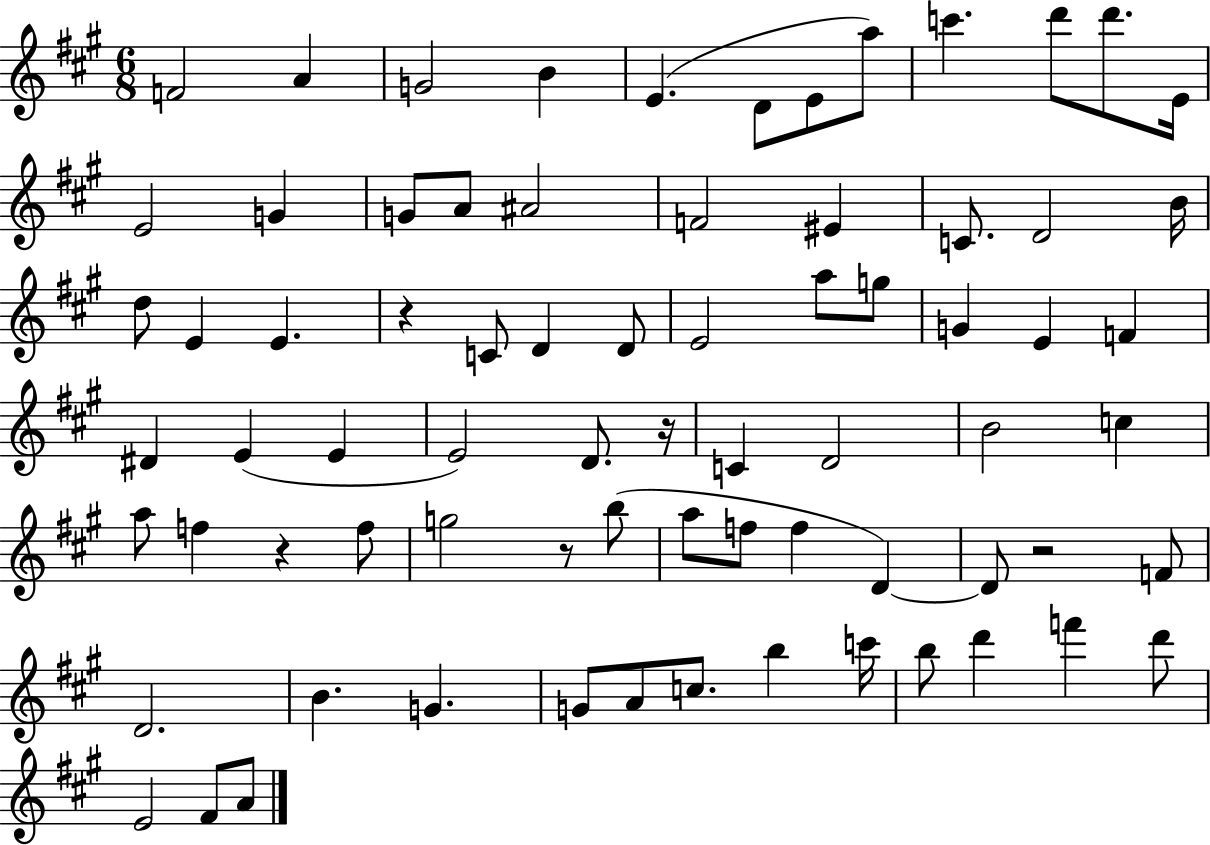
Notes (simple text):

F4/h A4/q G4/h B4/q E4/q. D4/e E4/e A5/e C6/q. D6/e D6/e. E4/s E4/h G4/q G4/e A4/e A#4/h F4/h E#4/q C4/e. D4/h B4/s D5/e E4/q E4/q. R/q C4/e D4/q D4/e E4/h A5/e G5/e G4/q E4/q F4/q D#4/q E4/q E4/q E4/h D4/e. R/s C4/q D4/h B4/h C5/q A5/e F5/q R/q F5/e G5/h R/e B5/e A5/e F5/e F5/q D4/q D4/e R/h F4/e D4/h. B4/q. G4/q. G4/e A4/e C5/e. B5/q C6/s B5/e D6/q F6/q D6/e E4/h F#4/e A4/e